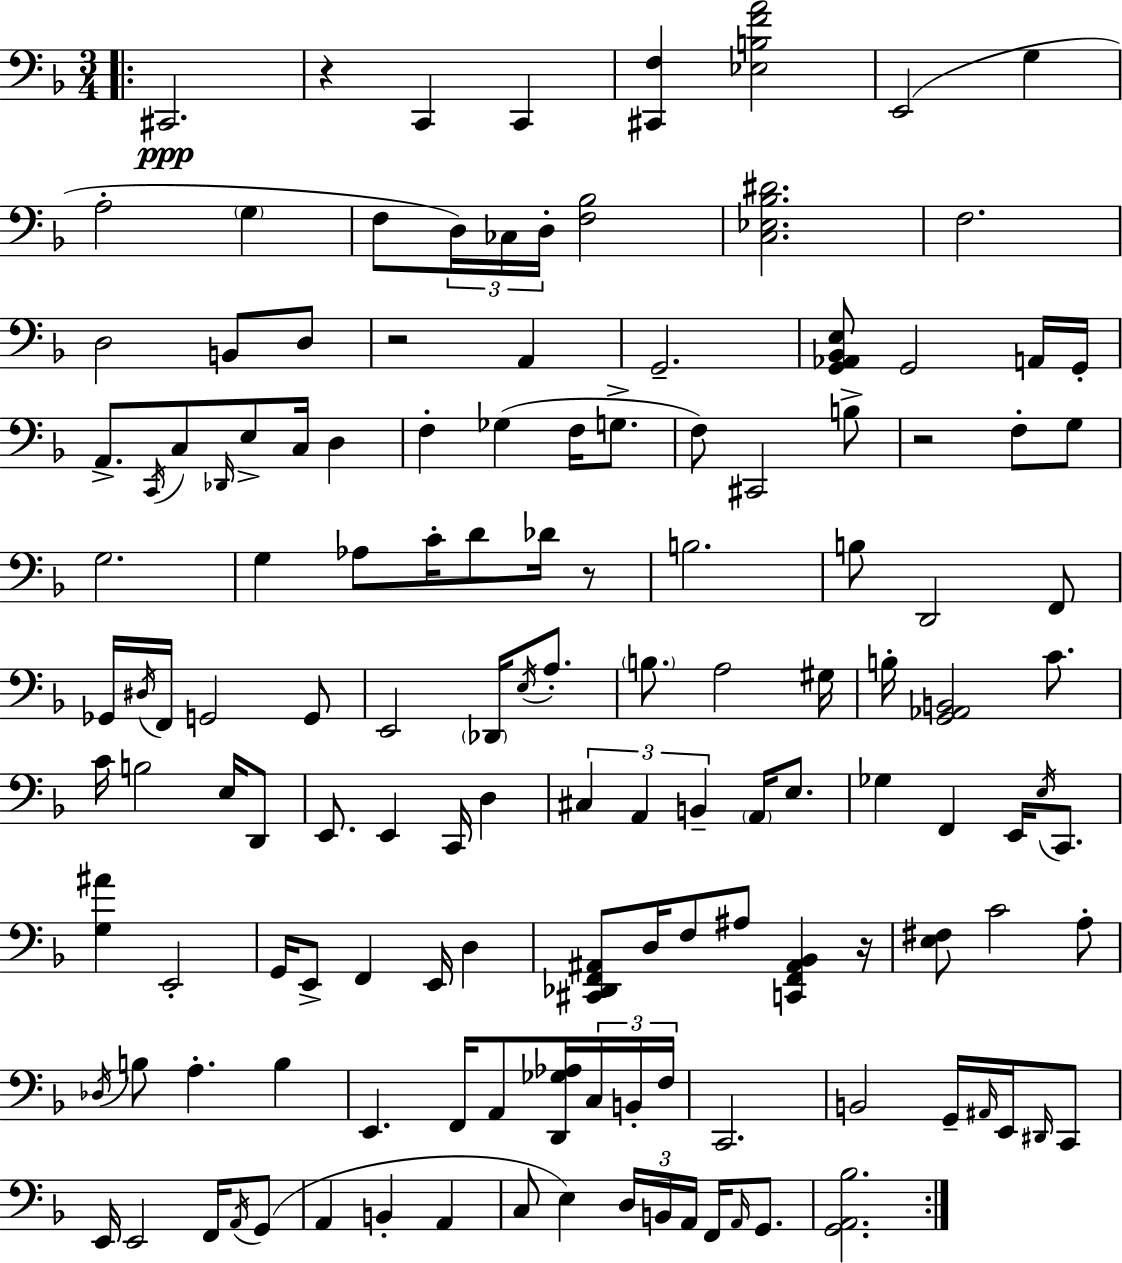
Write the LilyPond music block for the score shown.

{
  \clef bass
  \numericTimeSignature
  \time 3/4
  \key f \major
  \repeat volta 2 { \bar ".|:" cis,2.\ppp | r4 c,4 c,4 | <cis, f>4 <ees b f' a'>2 | e,2( g4 | \break a2-. \parenthesize g4 | f8 \tuplet 3/2 { d16) ces16 d16-. } <f bes>2 | <c ees bes dis'>2. | f2. | \break d2 b,8 d8 | r2 a,4 | g,2.-- | <g, aes, bes, e>8 g,2 a,16 g,16-. | \break a,8.-> \acciaccatura { c,16 } c8 \grace { des,16 } e8-> c16 d4 | f4-. ges4( f16 g8.-> | f8) cis,2 b8-> | r2 f8-. g8 | \break g2. | g4 aes8 c'16-. d'8 des'16 r8 | b2. | b8 d,2 f,8 | \break ges,16 \acciaccatura { dis16 } f,16 g,2 g,8 | e,2 \parenthesize des,16 \acciaccatura { e16 } a8.-. | \parenthesize b8. a2 gis16 | b16-. <g, aes, b,>2 c'8. | \break c'16 b2 e16 d,8 | e,8. e,4 c,16 d4 | \tuplet 3/2 { cis4 a,4 b,4-- } \parenthesize a,16 e8. | ges4 f,4 e,16 \acciaccatura { e16 } c,8. | \break <g ais'>4 e,2-. | g,16 e,8-> f,4 e,16 d4 | <cis, des, f, ais,>8 d16 f8 ais8 <c, f, ais, bes,>4 r16 | <e fis>8 c'2 a8-. | \break \acciaccatura { des16 } b8 a4.-. b4 | e,4. f,16 a,8 <d, ges aes>16 \tuplet 3/2 { c16 b,16-. f16 } | c,2. | b,2 g,16-- \grace { ais,16 } e,16 \grace { dis,16 } c,8 | \break e,16 e,2 f,16 \acciaccatura { a,16 } g,8( | a,4 b,4-. a,4 | c8 e4) \tuplet 3/2 { d16 b,16 a,16 } f,16 \grace { a,16 } g,8. | <g, a, bes>2. | \break }
}